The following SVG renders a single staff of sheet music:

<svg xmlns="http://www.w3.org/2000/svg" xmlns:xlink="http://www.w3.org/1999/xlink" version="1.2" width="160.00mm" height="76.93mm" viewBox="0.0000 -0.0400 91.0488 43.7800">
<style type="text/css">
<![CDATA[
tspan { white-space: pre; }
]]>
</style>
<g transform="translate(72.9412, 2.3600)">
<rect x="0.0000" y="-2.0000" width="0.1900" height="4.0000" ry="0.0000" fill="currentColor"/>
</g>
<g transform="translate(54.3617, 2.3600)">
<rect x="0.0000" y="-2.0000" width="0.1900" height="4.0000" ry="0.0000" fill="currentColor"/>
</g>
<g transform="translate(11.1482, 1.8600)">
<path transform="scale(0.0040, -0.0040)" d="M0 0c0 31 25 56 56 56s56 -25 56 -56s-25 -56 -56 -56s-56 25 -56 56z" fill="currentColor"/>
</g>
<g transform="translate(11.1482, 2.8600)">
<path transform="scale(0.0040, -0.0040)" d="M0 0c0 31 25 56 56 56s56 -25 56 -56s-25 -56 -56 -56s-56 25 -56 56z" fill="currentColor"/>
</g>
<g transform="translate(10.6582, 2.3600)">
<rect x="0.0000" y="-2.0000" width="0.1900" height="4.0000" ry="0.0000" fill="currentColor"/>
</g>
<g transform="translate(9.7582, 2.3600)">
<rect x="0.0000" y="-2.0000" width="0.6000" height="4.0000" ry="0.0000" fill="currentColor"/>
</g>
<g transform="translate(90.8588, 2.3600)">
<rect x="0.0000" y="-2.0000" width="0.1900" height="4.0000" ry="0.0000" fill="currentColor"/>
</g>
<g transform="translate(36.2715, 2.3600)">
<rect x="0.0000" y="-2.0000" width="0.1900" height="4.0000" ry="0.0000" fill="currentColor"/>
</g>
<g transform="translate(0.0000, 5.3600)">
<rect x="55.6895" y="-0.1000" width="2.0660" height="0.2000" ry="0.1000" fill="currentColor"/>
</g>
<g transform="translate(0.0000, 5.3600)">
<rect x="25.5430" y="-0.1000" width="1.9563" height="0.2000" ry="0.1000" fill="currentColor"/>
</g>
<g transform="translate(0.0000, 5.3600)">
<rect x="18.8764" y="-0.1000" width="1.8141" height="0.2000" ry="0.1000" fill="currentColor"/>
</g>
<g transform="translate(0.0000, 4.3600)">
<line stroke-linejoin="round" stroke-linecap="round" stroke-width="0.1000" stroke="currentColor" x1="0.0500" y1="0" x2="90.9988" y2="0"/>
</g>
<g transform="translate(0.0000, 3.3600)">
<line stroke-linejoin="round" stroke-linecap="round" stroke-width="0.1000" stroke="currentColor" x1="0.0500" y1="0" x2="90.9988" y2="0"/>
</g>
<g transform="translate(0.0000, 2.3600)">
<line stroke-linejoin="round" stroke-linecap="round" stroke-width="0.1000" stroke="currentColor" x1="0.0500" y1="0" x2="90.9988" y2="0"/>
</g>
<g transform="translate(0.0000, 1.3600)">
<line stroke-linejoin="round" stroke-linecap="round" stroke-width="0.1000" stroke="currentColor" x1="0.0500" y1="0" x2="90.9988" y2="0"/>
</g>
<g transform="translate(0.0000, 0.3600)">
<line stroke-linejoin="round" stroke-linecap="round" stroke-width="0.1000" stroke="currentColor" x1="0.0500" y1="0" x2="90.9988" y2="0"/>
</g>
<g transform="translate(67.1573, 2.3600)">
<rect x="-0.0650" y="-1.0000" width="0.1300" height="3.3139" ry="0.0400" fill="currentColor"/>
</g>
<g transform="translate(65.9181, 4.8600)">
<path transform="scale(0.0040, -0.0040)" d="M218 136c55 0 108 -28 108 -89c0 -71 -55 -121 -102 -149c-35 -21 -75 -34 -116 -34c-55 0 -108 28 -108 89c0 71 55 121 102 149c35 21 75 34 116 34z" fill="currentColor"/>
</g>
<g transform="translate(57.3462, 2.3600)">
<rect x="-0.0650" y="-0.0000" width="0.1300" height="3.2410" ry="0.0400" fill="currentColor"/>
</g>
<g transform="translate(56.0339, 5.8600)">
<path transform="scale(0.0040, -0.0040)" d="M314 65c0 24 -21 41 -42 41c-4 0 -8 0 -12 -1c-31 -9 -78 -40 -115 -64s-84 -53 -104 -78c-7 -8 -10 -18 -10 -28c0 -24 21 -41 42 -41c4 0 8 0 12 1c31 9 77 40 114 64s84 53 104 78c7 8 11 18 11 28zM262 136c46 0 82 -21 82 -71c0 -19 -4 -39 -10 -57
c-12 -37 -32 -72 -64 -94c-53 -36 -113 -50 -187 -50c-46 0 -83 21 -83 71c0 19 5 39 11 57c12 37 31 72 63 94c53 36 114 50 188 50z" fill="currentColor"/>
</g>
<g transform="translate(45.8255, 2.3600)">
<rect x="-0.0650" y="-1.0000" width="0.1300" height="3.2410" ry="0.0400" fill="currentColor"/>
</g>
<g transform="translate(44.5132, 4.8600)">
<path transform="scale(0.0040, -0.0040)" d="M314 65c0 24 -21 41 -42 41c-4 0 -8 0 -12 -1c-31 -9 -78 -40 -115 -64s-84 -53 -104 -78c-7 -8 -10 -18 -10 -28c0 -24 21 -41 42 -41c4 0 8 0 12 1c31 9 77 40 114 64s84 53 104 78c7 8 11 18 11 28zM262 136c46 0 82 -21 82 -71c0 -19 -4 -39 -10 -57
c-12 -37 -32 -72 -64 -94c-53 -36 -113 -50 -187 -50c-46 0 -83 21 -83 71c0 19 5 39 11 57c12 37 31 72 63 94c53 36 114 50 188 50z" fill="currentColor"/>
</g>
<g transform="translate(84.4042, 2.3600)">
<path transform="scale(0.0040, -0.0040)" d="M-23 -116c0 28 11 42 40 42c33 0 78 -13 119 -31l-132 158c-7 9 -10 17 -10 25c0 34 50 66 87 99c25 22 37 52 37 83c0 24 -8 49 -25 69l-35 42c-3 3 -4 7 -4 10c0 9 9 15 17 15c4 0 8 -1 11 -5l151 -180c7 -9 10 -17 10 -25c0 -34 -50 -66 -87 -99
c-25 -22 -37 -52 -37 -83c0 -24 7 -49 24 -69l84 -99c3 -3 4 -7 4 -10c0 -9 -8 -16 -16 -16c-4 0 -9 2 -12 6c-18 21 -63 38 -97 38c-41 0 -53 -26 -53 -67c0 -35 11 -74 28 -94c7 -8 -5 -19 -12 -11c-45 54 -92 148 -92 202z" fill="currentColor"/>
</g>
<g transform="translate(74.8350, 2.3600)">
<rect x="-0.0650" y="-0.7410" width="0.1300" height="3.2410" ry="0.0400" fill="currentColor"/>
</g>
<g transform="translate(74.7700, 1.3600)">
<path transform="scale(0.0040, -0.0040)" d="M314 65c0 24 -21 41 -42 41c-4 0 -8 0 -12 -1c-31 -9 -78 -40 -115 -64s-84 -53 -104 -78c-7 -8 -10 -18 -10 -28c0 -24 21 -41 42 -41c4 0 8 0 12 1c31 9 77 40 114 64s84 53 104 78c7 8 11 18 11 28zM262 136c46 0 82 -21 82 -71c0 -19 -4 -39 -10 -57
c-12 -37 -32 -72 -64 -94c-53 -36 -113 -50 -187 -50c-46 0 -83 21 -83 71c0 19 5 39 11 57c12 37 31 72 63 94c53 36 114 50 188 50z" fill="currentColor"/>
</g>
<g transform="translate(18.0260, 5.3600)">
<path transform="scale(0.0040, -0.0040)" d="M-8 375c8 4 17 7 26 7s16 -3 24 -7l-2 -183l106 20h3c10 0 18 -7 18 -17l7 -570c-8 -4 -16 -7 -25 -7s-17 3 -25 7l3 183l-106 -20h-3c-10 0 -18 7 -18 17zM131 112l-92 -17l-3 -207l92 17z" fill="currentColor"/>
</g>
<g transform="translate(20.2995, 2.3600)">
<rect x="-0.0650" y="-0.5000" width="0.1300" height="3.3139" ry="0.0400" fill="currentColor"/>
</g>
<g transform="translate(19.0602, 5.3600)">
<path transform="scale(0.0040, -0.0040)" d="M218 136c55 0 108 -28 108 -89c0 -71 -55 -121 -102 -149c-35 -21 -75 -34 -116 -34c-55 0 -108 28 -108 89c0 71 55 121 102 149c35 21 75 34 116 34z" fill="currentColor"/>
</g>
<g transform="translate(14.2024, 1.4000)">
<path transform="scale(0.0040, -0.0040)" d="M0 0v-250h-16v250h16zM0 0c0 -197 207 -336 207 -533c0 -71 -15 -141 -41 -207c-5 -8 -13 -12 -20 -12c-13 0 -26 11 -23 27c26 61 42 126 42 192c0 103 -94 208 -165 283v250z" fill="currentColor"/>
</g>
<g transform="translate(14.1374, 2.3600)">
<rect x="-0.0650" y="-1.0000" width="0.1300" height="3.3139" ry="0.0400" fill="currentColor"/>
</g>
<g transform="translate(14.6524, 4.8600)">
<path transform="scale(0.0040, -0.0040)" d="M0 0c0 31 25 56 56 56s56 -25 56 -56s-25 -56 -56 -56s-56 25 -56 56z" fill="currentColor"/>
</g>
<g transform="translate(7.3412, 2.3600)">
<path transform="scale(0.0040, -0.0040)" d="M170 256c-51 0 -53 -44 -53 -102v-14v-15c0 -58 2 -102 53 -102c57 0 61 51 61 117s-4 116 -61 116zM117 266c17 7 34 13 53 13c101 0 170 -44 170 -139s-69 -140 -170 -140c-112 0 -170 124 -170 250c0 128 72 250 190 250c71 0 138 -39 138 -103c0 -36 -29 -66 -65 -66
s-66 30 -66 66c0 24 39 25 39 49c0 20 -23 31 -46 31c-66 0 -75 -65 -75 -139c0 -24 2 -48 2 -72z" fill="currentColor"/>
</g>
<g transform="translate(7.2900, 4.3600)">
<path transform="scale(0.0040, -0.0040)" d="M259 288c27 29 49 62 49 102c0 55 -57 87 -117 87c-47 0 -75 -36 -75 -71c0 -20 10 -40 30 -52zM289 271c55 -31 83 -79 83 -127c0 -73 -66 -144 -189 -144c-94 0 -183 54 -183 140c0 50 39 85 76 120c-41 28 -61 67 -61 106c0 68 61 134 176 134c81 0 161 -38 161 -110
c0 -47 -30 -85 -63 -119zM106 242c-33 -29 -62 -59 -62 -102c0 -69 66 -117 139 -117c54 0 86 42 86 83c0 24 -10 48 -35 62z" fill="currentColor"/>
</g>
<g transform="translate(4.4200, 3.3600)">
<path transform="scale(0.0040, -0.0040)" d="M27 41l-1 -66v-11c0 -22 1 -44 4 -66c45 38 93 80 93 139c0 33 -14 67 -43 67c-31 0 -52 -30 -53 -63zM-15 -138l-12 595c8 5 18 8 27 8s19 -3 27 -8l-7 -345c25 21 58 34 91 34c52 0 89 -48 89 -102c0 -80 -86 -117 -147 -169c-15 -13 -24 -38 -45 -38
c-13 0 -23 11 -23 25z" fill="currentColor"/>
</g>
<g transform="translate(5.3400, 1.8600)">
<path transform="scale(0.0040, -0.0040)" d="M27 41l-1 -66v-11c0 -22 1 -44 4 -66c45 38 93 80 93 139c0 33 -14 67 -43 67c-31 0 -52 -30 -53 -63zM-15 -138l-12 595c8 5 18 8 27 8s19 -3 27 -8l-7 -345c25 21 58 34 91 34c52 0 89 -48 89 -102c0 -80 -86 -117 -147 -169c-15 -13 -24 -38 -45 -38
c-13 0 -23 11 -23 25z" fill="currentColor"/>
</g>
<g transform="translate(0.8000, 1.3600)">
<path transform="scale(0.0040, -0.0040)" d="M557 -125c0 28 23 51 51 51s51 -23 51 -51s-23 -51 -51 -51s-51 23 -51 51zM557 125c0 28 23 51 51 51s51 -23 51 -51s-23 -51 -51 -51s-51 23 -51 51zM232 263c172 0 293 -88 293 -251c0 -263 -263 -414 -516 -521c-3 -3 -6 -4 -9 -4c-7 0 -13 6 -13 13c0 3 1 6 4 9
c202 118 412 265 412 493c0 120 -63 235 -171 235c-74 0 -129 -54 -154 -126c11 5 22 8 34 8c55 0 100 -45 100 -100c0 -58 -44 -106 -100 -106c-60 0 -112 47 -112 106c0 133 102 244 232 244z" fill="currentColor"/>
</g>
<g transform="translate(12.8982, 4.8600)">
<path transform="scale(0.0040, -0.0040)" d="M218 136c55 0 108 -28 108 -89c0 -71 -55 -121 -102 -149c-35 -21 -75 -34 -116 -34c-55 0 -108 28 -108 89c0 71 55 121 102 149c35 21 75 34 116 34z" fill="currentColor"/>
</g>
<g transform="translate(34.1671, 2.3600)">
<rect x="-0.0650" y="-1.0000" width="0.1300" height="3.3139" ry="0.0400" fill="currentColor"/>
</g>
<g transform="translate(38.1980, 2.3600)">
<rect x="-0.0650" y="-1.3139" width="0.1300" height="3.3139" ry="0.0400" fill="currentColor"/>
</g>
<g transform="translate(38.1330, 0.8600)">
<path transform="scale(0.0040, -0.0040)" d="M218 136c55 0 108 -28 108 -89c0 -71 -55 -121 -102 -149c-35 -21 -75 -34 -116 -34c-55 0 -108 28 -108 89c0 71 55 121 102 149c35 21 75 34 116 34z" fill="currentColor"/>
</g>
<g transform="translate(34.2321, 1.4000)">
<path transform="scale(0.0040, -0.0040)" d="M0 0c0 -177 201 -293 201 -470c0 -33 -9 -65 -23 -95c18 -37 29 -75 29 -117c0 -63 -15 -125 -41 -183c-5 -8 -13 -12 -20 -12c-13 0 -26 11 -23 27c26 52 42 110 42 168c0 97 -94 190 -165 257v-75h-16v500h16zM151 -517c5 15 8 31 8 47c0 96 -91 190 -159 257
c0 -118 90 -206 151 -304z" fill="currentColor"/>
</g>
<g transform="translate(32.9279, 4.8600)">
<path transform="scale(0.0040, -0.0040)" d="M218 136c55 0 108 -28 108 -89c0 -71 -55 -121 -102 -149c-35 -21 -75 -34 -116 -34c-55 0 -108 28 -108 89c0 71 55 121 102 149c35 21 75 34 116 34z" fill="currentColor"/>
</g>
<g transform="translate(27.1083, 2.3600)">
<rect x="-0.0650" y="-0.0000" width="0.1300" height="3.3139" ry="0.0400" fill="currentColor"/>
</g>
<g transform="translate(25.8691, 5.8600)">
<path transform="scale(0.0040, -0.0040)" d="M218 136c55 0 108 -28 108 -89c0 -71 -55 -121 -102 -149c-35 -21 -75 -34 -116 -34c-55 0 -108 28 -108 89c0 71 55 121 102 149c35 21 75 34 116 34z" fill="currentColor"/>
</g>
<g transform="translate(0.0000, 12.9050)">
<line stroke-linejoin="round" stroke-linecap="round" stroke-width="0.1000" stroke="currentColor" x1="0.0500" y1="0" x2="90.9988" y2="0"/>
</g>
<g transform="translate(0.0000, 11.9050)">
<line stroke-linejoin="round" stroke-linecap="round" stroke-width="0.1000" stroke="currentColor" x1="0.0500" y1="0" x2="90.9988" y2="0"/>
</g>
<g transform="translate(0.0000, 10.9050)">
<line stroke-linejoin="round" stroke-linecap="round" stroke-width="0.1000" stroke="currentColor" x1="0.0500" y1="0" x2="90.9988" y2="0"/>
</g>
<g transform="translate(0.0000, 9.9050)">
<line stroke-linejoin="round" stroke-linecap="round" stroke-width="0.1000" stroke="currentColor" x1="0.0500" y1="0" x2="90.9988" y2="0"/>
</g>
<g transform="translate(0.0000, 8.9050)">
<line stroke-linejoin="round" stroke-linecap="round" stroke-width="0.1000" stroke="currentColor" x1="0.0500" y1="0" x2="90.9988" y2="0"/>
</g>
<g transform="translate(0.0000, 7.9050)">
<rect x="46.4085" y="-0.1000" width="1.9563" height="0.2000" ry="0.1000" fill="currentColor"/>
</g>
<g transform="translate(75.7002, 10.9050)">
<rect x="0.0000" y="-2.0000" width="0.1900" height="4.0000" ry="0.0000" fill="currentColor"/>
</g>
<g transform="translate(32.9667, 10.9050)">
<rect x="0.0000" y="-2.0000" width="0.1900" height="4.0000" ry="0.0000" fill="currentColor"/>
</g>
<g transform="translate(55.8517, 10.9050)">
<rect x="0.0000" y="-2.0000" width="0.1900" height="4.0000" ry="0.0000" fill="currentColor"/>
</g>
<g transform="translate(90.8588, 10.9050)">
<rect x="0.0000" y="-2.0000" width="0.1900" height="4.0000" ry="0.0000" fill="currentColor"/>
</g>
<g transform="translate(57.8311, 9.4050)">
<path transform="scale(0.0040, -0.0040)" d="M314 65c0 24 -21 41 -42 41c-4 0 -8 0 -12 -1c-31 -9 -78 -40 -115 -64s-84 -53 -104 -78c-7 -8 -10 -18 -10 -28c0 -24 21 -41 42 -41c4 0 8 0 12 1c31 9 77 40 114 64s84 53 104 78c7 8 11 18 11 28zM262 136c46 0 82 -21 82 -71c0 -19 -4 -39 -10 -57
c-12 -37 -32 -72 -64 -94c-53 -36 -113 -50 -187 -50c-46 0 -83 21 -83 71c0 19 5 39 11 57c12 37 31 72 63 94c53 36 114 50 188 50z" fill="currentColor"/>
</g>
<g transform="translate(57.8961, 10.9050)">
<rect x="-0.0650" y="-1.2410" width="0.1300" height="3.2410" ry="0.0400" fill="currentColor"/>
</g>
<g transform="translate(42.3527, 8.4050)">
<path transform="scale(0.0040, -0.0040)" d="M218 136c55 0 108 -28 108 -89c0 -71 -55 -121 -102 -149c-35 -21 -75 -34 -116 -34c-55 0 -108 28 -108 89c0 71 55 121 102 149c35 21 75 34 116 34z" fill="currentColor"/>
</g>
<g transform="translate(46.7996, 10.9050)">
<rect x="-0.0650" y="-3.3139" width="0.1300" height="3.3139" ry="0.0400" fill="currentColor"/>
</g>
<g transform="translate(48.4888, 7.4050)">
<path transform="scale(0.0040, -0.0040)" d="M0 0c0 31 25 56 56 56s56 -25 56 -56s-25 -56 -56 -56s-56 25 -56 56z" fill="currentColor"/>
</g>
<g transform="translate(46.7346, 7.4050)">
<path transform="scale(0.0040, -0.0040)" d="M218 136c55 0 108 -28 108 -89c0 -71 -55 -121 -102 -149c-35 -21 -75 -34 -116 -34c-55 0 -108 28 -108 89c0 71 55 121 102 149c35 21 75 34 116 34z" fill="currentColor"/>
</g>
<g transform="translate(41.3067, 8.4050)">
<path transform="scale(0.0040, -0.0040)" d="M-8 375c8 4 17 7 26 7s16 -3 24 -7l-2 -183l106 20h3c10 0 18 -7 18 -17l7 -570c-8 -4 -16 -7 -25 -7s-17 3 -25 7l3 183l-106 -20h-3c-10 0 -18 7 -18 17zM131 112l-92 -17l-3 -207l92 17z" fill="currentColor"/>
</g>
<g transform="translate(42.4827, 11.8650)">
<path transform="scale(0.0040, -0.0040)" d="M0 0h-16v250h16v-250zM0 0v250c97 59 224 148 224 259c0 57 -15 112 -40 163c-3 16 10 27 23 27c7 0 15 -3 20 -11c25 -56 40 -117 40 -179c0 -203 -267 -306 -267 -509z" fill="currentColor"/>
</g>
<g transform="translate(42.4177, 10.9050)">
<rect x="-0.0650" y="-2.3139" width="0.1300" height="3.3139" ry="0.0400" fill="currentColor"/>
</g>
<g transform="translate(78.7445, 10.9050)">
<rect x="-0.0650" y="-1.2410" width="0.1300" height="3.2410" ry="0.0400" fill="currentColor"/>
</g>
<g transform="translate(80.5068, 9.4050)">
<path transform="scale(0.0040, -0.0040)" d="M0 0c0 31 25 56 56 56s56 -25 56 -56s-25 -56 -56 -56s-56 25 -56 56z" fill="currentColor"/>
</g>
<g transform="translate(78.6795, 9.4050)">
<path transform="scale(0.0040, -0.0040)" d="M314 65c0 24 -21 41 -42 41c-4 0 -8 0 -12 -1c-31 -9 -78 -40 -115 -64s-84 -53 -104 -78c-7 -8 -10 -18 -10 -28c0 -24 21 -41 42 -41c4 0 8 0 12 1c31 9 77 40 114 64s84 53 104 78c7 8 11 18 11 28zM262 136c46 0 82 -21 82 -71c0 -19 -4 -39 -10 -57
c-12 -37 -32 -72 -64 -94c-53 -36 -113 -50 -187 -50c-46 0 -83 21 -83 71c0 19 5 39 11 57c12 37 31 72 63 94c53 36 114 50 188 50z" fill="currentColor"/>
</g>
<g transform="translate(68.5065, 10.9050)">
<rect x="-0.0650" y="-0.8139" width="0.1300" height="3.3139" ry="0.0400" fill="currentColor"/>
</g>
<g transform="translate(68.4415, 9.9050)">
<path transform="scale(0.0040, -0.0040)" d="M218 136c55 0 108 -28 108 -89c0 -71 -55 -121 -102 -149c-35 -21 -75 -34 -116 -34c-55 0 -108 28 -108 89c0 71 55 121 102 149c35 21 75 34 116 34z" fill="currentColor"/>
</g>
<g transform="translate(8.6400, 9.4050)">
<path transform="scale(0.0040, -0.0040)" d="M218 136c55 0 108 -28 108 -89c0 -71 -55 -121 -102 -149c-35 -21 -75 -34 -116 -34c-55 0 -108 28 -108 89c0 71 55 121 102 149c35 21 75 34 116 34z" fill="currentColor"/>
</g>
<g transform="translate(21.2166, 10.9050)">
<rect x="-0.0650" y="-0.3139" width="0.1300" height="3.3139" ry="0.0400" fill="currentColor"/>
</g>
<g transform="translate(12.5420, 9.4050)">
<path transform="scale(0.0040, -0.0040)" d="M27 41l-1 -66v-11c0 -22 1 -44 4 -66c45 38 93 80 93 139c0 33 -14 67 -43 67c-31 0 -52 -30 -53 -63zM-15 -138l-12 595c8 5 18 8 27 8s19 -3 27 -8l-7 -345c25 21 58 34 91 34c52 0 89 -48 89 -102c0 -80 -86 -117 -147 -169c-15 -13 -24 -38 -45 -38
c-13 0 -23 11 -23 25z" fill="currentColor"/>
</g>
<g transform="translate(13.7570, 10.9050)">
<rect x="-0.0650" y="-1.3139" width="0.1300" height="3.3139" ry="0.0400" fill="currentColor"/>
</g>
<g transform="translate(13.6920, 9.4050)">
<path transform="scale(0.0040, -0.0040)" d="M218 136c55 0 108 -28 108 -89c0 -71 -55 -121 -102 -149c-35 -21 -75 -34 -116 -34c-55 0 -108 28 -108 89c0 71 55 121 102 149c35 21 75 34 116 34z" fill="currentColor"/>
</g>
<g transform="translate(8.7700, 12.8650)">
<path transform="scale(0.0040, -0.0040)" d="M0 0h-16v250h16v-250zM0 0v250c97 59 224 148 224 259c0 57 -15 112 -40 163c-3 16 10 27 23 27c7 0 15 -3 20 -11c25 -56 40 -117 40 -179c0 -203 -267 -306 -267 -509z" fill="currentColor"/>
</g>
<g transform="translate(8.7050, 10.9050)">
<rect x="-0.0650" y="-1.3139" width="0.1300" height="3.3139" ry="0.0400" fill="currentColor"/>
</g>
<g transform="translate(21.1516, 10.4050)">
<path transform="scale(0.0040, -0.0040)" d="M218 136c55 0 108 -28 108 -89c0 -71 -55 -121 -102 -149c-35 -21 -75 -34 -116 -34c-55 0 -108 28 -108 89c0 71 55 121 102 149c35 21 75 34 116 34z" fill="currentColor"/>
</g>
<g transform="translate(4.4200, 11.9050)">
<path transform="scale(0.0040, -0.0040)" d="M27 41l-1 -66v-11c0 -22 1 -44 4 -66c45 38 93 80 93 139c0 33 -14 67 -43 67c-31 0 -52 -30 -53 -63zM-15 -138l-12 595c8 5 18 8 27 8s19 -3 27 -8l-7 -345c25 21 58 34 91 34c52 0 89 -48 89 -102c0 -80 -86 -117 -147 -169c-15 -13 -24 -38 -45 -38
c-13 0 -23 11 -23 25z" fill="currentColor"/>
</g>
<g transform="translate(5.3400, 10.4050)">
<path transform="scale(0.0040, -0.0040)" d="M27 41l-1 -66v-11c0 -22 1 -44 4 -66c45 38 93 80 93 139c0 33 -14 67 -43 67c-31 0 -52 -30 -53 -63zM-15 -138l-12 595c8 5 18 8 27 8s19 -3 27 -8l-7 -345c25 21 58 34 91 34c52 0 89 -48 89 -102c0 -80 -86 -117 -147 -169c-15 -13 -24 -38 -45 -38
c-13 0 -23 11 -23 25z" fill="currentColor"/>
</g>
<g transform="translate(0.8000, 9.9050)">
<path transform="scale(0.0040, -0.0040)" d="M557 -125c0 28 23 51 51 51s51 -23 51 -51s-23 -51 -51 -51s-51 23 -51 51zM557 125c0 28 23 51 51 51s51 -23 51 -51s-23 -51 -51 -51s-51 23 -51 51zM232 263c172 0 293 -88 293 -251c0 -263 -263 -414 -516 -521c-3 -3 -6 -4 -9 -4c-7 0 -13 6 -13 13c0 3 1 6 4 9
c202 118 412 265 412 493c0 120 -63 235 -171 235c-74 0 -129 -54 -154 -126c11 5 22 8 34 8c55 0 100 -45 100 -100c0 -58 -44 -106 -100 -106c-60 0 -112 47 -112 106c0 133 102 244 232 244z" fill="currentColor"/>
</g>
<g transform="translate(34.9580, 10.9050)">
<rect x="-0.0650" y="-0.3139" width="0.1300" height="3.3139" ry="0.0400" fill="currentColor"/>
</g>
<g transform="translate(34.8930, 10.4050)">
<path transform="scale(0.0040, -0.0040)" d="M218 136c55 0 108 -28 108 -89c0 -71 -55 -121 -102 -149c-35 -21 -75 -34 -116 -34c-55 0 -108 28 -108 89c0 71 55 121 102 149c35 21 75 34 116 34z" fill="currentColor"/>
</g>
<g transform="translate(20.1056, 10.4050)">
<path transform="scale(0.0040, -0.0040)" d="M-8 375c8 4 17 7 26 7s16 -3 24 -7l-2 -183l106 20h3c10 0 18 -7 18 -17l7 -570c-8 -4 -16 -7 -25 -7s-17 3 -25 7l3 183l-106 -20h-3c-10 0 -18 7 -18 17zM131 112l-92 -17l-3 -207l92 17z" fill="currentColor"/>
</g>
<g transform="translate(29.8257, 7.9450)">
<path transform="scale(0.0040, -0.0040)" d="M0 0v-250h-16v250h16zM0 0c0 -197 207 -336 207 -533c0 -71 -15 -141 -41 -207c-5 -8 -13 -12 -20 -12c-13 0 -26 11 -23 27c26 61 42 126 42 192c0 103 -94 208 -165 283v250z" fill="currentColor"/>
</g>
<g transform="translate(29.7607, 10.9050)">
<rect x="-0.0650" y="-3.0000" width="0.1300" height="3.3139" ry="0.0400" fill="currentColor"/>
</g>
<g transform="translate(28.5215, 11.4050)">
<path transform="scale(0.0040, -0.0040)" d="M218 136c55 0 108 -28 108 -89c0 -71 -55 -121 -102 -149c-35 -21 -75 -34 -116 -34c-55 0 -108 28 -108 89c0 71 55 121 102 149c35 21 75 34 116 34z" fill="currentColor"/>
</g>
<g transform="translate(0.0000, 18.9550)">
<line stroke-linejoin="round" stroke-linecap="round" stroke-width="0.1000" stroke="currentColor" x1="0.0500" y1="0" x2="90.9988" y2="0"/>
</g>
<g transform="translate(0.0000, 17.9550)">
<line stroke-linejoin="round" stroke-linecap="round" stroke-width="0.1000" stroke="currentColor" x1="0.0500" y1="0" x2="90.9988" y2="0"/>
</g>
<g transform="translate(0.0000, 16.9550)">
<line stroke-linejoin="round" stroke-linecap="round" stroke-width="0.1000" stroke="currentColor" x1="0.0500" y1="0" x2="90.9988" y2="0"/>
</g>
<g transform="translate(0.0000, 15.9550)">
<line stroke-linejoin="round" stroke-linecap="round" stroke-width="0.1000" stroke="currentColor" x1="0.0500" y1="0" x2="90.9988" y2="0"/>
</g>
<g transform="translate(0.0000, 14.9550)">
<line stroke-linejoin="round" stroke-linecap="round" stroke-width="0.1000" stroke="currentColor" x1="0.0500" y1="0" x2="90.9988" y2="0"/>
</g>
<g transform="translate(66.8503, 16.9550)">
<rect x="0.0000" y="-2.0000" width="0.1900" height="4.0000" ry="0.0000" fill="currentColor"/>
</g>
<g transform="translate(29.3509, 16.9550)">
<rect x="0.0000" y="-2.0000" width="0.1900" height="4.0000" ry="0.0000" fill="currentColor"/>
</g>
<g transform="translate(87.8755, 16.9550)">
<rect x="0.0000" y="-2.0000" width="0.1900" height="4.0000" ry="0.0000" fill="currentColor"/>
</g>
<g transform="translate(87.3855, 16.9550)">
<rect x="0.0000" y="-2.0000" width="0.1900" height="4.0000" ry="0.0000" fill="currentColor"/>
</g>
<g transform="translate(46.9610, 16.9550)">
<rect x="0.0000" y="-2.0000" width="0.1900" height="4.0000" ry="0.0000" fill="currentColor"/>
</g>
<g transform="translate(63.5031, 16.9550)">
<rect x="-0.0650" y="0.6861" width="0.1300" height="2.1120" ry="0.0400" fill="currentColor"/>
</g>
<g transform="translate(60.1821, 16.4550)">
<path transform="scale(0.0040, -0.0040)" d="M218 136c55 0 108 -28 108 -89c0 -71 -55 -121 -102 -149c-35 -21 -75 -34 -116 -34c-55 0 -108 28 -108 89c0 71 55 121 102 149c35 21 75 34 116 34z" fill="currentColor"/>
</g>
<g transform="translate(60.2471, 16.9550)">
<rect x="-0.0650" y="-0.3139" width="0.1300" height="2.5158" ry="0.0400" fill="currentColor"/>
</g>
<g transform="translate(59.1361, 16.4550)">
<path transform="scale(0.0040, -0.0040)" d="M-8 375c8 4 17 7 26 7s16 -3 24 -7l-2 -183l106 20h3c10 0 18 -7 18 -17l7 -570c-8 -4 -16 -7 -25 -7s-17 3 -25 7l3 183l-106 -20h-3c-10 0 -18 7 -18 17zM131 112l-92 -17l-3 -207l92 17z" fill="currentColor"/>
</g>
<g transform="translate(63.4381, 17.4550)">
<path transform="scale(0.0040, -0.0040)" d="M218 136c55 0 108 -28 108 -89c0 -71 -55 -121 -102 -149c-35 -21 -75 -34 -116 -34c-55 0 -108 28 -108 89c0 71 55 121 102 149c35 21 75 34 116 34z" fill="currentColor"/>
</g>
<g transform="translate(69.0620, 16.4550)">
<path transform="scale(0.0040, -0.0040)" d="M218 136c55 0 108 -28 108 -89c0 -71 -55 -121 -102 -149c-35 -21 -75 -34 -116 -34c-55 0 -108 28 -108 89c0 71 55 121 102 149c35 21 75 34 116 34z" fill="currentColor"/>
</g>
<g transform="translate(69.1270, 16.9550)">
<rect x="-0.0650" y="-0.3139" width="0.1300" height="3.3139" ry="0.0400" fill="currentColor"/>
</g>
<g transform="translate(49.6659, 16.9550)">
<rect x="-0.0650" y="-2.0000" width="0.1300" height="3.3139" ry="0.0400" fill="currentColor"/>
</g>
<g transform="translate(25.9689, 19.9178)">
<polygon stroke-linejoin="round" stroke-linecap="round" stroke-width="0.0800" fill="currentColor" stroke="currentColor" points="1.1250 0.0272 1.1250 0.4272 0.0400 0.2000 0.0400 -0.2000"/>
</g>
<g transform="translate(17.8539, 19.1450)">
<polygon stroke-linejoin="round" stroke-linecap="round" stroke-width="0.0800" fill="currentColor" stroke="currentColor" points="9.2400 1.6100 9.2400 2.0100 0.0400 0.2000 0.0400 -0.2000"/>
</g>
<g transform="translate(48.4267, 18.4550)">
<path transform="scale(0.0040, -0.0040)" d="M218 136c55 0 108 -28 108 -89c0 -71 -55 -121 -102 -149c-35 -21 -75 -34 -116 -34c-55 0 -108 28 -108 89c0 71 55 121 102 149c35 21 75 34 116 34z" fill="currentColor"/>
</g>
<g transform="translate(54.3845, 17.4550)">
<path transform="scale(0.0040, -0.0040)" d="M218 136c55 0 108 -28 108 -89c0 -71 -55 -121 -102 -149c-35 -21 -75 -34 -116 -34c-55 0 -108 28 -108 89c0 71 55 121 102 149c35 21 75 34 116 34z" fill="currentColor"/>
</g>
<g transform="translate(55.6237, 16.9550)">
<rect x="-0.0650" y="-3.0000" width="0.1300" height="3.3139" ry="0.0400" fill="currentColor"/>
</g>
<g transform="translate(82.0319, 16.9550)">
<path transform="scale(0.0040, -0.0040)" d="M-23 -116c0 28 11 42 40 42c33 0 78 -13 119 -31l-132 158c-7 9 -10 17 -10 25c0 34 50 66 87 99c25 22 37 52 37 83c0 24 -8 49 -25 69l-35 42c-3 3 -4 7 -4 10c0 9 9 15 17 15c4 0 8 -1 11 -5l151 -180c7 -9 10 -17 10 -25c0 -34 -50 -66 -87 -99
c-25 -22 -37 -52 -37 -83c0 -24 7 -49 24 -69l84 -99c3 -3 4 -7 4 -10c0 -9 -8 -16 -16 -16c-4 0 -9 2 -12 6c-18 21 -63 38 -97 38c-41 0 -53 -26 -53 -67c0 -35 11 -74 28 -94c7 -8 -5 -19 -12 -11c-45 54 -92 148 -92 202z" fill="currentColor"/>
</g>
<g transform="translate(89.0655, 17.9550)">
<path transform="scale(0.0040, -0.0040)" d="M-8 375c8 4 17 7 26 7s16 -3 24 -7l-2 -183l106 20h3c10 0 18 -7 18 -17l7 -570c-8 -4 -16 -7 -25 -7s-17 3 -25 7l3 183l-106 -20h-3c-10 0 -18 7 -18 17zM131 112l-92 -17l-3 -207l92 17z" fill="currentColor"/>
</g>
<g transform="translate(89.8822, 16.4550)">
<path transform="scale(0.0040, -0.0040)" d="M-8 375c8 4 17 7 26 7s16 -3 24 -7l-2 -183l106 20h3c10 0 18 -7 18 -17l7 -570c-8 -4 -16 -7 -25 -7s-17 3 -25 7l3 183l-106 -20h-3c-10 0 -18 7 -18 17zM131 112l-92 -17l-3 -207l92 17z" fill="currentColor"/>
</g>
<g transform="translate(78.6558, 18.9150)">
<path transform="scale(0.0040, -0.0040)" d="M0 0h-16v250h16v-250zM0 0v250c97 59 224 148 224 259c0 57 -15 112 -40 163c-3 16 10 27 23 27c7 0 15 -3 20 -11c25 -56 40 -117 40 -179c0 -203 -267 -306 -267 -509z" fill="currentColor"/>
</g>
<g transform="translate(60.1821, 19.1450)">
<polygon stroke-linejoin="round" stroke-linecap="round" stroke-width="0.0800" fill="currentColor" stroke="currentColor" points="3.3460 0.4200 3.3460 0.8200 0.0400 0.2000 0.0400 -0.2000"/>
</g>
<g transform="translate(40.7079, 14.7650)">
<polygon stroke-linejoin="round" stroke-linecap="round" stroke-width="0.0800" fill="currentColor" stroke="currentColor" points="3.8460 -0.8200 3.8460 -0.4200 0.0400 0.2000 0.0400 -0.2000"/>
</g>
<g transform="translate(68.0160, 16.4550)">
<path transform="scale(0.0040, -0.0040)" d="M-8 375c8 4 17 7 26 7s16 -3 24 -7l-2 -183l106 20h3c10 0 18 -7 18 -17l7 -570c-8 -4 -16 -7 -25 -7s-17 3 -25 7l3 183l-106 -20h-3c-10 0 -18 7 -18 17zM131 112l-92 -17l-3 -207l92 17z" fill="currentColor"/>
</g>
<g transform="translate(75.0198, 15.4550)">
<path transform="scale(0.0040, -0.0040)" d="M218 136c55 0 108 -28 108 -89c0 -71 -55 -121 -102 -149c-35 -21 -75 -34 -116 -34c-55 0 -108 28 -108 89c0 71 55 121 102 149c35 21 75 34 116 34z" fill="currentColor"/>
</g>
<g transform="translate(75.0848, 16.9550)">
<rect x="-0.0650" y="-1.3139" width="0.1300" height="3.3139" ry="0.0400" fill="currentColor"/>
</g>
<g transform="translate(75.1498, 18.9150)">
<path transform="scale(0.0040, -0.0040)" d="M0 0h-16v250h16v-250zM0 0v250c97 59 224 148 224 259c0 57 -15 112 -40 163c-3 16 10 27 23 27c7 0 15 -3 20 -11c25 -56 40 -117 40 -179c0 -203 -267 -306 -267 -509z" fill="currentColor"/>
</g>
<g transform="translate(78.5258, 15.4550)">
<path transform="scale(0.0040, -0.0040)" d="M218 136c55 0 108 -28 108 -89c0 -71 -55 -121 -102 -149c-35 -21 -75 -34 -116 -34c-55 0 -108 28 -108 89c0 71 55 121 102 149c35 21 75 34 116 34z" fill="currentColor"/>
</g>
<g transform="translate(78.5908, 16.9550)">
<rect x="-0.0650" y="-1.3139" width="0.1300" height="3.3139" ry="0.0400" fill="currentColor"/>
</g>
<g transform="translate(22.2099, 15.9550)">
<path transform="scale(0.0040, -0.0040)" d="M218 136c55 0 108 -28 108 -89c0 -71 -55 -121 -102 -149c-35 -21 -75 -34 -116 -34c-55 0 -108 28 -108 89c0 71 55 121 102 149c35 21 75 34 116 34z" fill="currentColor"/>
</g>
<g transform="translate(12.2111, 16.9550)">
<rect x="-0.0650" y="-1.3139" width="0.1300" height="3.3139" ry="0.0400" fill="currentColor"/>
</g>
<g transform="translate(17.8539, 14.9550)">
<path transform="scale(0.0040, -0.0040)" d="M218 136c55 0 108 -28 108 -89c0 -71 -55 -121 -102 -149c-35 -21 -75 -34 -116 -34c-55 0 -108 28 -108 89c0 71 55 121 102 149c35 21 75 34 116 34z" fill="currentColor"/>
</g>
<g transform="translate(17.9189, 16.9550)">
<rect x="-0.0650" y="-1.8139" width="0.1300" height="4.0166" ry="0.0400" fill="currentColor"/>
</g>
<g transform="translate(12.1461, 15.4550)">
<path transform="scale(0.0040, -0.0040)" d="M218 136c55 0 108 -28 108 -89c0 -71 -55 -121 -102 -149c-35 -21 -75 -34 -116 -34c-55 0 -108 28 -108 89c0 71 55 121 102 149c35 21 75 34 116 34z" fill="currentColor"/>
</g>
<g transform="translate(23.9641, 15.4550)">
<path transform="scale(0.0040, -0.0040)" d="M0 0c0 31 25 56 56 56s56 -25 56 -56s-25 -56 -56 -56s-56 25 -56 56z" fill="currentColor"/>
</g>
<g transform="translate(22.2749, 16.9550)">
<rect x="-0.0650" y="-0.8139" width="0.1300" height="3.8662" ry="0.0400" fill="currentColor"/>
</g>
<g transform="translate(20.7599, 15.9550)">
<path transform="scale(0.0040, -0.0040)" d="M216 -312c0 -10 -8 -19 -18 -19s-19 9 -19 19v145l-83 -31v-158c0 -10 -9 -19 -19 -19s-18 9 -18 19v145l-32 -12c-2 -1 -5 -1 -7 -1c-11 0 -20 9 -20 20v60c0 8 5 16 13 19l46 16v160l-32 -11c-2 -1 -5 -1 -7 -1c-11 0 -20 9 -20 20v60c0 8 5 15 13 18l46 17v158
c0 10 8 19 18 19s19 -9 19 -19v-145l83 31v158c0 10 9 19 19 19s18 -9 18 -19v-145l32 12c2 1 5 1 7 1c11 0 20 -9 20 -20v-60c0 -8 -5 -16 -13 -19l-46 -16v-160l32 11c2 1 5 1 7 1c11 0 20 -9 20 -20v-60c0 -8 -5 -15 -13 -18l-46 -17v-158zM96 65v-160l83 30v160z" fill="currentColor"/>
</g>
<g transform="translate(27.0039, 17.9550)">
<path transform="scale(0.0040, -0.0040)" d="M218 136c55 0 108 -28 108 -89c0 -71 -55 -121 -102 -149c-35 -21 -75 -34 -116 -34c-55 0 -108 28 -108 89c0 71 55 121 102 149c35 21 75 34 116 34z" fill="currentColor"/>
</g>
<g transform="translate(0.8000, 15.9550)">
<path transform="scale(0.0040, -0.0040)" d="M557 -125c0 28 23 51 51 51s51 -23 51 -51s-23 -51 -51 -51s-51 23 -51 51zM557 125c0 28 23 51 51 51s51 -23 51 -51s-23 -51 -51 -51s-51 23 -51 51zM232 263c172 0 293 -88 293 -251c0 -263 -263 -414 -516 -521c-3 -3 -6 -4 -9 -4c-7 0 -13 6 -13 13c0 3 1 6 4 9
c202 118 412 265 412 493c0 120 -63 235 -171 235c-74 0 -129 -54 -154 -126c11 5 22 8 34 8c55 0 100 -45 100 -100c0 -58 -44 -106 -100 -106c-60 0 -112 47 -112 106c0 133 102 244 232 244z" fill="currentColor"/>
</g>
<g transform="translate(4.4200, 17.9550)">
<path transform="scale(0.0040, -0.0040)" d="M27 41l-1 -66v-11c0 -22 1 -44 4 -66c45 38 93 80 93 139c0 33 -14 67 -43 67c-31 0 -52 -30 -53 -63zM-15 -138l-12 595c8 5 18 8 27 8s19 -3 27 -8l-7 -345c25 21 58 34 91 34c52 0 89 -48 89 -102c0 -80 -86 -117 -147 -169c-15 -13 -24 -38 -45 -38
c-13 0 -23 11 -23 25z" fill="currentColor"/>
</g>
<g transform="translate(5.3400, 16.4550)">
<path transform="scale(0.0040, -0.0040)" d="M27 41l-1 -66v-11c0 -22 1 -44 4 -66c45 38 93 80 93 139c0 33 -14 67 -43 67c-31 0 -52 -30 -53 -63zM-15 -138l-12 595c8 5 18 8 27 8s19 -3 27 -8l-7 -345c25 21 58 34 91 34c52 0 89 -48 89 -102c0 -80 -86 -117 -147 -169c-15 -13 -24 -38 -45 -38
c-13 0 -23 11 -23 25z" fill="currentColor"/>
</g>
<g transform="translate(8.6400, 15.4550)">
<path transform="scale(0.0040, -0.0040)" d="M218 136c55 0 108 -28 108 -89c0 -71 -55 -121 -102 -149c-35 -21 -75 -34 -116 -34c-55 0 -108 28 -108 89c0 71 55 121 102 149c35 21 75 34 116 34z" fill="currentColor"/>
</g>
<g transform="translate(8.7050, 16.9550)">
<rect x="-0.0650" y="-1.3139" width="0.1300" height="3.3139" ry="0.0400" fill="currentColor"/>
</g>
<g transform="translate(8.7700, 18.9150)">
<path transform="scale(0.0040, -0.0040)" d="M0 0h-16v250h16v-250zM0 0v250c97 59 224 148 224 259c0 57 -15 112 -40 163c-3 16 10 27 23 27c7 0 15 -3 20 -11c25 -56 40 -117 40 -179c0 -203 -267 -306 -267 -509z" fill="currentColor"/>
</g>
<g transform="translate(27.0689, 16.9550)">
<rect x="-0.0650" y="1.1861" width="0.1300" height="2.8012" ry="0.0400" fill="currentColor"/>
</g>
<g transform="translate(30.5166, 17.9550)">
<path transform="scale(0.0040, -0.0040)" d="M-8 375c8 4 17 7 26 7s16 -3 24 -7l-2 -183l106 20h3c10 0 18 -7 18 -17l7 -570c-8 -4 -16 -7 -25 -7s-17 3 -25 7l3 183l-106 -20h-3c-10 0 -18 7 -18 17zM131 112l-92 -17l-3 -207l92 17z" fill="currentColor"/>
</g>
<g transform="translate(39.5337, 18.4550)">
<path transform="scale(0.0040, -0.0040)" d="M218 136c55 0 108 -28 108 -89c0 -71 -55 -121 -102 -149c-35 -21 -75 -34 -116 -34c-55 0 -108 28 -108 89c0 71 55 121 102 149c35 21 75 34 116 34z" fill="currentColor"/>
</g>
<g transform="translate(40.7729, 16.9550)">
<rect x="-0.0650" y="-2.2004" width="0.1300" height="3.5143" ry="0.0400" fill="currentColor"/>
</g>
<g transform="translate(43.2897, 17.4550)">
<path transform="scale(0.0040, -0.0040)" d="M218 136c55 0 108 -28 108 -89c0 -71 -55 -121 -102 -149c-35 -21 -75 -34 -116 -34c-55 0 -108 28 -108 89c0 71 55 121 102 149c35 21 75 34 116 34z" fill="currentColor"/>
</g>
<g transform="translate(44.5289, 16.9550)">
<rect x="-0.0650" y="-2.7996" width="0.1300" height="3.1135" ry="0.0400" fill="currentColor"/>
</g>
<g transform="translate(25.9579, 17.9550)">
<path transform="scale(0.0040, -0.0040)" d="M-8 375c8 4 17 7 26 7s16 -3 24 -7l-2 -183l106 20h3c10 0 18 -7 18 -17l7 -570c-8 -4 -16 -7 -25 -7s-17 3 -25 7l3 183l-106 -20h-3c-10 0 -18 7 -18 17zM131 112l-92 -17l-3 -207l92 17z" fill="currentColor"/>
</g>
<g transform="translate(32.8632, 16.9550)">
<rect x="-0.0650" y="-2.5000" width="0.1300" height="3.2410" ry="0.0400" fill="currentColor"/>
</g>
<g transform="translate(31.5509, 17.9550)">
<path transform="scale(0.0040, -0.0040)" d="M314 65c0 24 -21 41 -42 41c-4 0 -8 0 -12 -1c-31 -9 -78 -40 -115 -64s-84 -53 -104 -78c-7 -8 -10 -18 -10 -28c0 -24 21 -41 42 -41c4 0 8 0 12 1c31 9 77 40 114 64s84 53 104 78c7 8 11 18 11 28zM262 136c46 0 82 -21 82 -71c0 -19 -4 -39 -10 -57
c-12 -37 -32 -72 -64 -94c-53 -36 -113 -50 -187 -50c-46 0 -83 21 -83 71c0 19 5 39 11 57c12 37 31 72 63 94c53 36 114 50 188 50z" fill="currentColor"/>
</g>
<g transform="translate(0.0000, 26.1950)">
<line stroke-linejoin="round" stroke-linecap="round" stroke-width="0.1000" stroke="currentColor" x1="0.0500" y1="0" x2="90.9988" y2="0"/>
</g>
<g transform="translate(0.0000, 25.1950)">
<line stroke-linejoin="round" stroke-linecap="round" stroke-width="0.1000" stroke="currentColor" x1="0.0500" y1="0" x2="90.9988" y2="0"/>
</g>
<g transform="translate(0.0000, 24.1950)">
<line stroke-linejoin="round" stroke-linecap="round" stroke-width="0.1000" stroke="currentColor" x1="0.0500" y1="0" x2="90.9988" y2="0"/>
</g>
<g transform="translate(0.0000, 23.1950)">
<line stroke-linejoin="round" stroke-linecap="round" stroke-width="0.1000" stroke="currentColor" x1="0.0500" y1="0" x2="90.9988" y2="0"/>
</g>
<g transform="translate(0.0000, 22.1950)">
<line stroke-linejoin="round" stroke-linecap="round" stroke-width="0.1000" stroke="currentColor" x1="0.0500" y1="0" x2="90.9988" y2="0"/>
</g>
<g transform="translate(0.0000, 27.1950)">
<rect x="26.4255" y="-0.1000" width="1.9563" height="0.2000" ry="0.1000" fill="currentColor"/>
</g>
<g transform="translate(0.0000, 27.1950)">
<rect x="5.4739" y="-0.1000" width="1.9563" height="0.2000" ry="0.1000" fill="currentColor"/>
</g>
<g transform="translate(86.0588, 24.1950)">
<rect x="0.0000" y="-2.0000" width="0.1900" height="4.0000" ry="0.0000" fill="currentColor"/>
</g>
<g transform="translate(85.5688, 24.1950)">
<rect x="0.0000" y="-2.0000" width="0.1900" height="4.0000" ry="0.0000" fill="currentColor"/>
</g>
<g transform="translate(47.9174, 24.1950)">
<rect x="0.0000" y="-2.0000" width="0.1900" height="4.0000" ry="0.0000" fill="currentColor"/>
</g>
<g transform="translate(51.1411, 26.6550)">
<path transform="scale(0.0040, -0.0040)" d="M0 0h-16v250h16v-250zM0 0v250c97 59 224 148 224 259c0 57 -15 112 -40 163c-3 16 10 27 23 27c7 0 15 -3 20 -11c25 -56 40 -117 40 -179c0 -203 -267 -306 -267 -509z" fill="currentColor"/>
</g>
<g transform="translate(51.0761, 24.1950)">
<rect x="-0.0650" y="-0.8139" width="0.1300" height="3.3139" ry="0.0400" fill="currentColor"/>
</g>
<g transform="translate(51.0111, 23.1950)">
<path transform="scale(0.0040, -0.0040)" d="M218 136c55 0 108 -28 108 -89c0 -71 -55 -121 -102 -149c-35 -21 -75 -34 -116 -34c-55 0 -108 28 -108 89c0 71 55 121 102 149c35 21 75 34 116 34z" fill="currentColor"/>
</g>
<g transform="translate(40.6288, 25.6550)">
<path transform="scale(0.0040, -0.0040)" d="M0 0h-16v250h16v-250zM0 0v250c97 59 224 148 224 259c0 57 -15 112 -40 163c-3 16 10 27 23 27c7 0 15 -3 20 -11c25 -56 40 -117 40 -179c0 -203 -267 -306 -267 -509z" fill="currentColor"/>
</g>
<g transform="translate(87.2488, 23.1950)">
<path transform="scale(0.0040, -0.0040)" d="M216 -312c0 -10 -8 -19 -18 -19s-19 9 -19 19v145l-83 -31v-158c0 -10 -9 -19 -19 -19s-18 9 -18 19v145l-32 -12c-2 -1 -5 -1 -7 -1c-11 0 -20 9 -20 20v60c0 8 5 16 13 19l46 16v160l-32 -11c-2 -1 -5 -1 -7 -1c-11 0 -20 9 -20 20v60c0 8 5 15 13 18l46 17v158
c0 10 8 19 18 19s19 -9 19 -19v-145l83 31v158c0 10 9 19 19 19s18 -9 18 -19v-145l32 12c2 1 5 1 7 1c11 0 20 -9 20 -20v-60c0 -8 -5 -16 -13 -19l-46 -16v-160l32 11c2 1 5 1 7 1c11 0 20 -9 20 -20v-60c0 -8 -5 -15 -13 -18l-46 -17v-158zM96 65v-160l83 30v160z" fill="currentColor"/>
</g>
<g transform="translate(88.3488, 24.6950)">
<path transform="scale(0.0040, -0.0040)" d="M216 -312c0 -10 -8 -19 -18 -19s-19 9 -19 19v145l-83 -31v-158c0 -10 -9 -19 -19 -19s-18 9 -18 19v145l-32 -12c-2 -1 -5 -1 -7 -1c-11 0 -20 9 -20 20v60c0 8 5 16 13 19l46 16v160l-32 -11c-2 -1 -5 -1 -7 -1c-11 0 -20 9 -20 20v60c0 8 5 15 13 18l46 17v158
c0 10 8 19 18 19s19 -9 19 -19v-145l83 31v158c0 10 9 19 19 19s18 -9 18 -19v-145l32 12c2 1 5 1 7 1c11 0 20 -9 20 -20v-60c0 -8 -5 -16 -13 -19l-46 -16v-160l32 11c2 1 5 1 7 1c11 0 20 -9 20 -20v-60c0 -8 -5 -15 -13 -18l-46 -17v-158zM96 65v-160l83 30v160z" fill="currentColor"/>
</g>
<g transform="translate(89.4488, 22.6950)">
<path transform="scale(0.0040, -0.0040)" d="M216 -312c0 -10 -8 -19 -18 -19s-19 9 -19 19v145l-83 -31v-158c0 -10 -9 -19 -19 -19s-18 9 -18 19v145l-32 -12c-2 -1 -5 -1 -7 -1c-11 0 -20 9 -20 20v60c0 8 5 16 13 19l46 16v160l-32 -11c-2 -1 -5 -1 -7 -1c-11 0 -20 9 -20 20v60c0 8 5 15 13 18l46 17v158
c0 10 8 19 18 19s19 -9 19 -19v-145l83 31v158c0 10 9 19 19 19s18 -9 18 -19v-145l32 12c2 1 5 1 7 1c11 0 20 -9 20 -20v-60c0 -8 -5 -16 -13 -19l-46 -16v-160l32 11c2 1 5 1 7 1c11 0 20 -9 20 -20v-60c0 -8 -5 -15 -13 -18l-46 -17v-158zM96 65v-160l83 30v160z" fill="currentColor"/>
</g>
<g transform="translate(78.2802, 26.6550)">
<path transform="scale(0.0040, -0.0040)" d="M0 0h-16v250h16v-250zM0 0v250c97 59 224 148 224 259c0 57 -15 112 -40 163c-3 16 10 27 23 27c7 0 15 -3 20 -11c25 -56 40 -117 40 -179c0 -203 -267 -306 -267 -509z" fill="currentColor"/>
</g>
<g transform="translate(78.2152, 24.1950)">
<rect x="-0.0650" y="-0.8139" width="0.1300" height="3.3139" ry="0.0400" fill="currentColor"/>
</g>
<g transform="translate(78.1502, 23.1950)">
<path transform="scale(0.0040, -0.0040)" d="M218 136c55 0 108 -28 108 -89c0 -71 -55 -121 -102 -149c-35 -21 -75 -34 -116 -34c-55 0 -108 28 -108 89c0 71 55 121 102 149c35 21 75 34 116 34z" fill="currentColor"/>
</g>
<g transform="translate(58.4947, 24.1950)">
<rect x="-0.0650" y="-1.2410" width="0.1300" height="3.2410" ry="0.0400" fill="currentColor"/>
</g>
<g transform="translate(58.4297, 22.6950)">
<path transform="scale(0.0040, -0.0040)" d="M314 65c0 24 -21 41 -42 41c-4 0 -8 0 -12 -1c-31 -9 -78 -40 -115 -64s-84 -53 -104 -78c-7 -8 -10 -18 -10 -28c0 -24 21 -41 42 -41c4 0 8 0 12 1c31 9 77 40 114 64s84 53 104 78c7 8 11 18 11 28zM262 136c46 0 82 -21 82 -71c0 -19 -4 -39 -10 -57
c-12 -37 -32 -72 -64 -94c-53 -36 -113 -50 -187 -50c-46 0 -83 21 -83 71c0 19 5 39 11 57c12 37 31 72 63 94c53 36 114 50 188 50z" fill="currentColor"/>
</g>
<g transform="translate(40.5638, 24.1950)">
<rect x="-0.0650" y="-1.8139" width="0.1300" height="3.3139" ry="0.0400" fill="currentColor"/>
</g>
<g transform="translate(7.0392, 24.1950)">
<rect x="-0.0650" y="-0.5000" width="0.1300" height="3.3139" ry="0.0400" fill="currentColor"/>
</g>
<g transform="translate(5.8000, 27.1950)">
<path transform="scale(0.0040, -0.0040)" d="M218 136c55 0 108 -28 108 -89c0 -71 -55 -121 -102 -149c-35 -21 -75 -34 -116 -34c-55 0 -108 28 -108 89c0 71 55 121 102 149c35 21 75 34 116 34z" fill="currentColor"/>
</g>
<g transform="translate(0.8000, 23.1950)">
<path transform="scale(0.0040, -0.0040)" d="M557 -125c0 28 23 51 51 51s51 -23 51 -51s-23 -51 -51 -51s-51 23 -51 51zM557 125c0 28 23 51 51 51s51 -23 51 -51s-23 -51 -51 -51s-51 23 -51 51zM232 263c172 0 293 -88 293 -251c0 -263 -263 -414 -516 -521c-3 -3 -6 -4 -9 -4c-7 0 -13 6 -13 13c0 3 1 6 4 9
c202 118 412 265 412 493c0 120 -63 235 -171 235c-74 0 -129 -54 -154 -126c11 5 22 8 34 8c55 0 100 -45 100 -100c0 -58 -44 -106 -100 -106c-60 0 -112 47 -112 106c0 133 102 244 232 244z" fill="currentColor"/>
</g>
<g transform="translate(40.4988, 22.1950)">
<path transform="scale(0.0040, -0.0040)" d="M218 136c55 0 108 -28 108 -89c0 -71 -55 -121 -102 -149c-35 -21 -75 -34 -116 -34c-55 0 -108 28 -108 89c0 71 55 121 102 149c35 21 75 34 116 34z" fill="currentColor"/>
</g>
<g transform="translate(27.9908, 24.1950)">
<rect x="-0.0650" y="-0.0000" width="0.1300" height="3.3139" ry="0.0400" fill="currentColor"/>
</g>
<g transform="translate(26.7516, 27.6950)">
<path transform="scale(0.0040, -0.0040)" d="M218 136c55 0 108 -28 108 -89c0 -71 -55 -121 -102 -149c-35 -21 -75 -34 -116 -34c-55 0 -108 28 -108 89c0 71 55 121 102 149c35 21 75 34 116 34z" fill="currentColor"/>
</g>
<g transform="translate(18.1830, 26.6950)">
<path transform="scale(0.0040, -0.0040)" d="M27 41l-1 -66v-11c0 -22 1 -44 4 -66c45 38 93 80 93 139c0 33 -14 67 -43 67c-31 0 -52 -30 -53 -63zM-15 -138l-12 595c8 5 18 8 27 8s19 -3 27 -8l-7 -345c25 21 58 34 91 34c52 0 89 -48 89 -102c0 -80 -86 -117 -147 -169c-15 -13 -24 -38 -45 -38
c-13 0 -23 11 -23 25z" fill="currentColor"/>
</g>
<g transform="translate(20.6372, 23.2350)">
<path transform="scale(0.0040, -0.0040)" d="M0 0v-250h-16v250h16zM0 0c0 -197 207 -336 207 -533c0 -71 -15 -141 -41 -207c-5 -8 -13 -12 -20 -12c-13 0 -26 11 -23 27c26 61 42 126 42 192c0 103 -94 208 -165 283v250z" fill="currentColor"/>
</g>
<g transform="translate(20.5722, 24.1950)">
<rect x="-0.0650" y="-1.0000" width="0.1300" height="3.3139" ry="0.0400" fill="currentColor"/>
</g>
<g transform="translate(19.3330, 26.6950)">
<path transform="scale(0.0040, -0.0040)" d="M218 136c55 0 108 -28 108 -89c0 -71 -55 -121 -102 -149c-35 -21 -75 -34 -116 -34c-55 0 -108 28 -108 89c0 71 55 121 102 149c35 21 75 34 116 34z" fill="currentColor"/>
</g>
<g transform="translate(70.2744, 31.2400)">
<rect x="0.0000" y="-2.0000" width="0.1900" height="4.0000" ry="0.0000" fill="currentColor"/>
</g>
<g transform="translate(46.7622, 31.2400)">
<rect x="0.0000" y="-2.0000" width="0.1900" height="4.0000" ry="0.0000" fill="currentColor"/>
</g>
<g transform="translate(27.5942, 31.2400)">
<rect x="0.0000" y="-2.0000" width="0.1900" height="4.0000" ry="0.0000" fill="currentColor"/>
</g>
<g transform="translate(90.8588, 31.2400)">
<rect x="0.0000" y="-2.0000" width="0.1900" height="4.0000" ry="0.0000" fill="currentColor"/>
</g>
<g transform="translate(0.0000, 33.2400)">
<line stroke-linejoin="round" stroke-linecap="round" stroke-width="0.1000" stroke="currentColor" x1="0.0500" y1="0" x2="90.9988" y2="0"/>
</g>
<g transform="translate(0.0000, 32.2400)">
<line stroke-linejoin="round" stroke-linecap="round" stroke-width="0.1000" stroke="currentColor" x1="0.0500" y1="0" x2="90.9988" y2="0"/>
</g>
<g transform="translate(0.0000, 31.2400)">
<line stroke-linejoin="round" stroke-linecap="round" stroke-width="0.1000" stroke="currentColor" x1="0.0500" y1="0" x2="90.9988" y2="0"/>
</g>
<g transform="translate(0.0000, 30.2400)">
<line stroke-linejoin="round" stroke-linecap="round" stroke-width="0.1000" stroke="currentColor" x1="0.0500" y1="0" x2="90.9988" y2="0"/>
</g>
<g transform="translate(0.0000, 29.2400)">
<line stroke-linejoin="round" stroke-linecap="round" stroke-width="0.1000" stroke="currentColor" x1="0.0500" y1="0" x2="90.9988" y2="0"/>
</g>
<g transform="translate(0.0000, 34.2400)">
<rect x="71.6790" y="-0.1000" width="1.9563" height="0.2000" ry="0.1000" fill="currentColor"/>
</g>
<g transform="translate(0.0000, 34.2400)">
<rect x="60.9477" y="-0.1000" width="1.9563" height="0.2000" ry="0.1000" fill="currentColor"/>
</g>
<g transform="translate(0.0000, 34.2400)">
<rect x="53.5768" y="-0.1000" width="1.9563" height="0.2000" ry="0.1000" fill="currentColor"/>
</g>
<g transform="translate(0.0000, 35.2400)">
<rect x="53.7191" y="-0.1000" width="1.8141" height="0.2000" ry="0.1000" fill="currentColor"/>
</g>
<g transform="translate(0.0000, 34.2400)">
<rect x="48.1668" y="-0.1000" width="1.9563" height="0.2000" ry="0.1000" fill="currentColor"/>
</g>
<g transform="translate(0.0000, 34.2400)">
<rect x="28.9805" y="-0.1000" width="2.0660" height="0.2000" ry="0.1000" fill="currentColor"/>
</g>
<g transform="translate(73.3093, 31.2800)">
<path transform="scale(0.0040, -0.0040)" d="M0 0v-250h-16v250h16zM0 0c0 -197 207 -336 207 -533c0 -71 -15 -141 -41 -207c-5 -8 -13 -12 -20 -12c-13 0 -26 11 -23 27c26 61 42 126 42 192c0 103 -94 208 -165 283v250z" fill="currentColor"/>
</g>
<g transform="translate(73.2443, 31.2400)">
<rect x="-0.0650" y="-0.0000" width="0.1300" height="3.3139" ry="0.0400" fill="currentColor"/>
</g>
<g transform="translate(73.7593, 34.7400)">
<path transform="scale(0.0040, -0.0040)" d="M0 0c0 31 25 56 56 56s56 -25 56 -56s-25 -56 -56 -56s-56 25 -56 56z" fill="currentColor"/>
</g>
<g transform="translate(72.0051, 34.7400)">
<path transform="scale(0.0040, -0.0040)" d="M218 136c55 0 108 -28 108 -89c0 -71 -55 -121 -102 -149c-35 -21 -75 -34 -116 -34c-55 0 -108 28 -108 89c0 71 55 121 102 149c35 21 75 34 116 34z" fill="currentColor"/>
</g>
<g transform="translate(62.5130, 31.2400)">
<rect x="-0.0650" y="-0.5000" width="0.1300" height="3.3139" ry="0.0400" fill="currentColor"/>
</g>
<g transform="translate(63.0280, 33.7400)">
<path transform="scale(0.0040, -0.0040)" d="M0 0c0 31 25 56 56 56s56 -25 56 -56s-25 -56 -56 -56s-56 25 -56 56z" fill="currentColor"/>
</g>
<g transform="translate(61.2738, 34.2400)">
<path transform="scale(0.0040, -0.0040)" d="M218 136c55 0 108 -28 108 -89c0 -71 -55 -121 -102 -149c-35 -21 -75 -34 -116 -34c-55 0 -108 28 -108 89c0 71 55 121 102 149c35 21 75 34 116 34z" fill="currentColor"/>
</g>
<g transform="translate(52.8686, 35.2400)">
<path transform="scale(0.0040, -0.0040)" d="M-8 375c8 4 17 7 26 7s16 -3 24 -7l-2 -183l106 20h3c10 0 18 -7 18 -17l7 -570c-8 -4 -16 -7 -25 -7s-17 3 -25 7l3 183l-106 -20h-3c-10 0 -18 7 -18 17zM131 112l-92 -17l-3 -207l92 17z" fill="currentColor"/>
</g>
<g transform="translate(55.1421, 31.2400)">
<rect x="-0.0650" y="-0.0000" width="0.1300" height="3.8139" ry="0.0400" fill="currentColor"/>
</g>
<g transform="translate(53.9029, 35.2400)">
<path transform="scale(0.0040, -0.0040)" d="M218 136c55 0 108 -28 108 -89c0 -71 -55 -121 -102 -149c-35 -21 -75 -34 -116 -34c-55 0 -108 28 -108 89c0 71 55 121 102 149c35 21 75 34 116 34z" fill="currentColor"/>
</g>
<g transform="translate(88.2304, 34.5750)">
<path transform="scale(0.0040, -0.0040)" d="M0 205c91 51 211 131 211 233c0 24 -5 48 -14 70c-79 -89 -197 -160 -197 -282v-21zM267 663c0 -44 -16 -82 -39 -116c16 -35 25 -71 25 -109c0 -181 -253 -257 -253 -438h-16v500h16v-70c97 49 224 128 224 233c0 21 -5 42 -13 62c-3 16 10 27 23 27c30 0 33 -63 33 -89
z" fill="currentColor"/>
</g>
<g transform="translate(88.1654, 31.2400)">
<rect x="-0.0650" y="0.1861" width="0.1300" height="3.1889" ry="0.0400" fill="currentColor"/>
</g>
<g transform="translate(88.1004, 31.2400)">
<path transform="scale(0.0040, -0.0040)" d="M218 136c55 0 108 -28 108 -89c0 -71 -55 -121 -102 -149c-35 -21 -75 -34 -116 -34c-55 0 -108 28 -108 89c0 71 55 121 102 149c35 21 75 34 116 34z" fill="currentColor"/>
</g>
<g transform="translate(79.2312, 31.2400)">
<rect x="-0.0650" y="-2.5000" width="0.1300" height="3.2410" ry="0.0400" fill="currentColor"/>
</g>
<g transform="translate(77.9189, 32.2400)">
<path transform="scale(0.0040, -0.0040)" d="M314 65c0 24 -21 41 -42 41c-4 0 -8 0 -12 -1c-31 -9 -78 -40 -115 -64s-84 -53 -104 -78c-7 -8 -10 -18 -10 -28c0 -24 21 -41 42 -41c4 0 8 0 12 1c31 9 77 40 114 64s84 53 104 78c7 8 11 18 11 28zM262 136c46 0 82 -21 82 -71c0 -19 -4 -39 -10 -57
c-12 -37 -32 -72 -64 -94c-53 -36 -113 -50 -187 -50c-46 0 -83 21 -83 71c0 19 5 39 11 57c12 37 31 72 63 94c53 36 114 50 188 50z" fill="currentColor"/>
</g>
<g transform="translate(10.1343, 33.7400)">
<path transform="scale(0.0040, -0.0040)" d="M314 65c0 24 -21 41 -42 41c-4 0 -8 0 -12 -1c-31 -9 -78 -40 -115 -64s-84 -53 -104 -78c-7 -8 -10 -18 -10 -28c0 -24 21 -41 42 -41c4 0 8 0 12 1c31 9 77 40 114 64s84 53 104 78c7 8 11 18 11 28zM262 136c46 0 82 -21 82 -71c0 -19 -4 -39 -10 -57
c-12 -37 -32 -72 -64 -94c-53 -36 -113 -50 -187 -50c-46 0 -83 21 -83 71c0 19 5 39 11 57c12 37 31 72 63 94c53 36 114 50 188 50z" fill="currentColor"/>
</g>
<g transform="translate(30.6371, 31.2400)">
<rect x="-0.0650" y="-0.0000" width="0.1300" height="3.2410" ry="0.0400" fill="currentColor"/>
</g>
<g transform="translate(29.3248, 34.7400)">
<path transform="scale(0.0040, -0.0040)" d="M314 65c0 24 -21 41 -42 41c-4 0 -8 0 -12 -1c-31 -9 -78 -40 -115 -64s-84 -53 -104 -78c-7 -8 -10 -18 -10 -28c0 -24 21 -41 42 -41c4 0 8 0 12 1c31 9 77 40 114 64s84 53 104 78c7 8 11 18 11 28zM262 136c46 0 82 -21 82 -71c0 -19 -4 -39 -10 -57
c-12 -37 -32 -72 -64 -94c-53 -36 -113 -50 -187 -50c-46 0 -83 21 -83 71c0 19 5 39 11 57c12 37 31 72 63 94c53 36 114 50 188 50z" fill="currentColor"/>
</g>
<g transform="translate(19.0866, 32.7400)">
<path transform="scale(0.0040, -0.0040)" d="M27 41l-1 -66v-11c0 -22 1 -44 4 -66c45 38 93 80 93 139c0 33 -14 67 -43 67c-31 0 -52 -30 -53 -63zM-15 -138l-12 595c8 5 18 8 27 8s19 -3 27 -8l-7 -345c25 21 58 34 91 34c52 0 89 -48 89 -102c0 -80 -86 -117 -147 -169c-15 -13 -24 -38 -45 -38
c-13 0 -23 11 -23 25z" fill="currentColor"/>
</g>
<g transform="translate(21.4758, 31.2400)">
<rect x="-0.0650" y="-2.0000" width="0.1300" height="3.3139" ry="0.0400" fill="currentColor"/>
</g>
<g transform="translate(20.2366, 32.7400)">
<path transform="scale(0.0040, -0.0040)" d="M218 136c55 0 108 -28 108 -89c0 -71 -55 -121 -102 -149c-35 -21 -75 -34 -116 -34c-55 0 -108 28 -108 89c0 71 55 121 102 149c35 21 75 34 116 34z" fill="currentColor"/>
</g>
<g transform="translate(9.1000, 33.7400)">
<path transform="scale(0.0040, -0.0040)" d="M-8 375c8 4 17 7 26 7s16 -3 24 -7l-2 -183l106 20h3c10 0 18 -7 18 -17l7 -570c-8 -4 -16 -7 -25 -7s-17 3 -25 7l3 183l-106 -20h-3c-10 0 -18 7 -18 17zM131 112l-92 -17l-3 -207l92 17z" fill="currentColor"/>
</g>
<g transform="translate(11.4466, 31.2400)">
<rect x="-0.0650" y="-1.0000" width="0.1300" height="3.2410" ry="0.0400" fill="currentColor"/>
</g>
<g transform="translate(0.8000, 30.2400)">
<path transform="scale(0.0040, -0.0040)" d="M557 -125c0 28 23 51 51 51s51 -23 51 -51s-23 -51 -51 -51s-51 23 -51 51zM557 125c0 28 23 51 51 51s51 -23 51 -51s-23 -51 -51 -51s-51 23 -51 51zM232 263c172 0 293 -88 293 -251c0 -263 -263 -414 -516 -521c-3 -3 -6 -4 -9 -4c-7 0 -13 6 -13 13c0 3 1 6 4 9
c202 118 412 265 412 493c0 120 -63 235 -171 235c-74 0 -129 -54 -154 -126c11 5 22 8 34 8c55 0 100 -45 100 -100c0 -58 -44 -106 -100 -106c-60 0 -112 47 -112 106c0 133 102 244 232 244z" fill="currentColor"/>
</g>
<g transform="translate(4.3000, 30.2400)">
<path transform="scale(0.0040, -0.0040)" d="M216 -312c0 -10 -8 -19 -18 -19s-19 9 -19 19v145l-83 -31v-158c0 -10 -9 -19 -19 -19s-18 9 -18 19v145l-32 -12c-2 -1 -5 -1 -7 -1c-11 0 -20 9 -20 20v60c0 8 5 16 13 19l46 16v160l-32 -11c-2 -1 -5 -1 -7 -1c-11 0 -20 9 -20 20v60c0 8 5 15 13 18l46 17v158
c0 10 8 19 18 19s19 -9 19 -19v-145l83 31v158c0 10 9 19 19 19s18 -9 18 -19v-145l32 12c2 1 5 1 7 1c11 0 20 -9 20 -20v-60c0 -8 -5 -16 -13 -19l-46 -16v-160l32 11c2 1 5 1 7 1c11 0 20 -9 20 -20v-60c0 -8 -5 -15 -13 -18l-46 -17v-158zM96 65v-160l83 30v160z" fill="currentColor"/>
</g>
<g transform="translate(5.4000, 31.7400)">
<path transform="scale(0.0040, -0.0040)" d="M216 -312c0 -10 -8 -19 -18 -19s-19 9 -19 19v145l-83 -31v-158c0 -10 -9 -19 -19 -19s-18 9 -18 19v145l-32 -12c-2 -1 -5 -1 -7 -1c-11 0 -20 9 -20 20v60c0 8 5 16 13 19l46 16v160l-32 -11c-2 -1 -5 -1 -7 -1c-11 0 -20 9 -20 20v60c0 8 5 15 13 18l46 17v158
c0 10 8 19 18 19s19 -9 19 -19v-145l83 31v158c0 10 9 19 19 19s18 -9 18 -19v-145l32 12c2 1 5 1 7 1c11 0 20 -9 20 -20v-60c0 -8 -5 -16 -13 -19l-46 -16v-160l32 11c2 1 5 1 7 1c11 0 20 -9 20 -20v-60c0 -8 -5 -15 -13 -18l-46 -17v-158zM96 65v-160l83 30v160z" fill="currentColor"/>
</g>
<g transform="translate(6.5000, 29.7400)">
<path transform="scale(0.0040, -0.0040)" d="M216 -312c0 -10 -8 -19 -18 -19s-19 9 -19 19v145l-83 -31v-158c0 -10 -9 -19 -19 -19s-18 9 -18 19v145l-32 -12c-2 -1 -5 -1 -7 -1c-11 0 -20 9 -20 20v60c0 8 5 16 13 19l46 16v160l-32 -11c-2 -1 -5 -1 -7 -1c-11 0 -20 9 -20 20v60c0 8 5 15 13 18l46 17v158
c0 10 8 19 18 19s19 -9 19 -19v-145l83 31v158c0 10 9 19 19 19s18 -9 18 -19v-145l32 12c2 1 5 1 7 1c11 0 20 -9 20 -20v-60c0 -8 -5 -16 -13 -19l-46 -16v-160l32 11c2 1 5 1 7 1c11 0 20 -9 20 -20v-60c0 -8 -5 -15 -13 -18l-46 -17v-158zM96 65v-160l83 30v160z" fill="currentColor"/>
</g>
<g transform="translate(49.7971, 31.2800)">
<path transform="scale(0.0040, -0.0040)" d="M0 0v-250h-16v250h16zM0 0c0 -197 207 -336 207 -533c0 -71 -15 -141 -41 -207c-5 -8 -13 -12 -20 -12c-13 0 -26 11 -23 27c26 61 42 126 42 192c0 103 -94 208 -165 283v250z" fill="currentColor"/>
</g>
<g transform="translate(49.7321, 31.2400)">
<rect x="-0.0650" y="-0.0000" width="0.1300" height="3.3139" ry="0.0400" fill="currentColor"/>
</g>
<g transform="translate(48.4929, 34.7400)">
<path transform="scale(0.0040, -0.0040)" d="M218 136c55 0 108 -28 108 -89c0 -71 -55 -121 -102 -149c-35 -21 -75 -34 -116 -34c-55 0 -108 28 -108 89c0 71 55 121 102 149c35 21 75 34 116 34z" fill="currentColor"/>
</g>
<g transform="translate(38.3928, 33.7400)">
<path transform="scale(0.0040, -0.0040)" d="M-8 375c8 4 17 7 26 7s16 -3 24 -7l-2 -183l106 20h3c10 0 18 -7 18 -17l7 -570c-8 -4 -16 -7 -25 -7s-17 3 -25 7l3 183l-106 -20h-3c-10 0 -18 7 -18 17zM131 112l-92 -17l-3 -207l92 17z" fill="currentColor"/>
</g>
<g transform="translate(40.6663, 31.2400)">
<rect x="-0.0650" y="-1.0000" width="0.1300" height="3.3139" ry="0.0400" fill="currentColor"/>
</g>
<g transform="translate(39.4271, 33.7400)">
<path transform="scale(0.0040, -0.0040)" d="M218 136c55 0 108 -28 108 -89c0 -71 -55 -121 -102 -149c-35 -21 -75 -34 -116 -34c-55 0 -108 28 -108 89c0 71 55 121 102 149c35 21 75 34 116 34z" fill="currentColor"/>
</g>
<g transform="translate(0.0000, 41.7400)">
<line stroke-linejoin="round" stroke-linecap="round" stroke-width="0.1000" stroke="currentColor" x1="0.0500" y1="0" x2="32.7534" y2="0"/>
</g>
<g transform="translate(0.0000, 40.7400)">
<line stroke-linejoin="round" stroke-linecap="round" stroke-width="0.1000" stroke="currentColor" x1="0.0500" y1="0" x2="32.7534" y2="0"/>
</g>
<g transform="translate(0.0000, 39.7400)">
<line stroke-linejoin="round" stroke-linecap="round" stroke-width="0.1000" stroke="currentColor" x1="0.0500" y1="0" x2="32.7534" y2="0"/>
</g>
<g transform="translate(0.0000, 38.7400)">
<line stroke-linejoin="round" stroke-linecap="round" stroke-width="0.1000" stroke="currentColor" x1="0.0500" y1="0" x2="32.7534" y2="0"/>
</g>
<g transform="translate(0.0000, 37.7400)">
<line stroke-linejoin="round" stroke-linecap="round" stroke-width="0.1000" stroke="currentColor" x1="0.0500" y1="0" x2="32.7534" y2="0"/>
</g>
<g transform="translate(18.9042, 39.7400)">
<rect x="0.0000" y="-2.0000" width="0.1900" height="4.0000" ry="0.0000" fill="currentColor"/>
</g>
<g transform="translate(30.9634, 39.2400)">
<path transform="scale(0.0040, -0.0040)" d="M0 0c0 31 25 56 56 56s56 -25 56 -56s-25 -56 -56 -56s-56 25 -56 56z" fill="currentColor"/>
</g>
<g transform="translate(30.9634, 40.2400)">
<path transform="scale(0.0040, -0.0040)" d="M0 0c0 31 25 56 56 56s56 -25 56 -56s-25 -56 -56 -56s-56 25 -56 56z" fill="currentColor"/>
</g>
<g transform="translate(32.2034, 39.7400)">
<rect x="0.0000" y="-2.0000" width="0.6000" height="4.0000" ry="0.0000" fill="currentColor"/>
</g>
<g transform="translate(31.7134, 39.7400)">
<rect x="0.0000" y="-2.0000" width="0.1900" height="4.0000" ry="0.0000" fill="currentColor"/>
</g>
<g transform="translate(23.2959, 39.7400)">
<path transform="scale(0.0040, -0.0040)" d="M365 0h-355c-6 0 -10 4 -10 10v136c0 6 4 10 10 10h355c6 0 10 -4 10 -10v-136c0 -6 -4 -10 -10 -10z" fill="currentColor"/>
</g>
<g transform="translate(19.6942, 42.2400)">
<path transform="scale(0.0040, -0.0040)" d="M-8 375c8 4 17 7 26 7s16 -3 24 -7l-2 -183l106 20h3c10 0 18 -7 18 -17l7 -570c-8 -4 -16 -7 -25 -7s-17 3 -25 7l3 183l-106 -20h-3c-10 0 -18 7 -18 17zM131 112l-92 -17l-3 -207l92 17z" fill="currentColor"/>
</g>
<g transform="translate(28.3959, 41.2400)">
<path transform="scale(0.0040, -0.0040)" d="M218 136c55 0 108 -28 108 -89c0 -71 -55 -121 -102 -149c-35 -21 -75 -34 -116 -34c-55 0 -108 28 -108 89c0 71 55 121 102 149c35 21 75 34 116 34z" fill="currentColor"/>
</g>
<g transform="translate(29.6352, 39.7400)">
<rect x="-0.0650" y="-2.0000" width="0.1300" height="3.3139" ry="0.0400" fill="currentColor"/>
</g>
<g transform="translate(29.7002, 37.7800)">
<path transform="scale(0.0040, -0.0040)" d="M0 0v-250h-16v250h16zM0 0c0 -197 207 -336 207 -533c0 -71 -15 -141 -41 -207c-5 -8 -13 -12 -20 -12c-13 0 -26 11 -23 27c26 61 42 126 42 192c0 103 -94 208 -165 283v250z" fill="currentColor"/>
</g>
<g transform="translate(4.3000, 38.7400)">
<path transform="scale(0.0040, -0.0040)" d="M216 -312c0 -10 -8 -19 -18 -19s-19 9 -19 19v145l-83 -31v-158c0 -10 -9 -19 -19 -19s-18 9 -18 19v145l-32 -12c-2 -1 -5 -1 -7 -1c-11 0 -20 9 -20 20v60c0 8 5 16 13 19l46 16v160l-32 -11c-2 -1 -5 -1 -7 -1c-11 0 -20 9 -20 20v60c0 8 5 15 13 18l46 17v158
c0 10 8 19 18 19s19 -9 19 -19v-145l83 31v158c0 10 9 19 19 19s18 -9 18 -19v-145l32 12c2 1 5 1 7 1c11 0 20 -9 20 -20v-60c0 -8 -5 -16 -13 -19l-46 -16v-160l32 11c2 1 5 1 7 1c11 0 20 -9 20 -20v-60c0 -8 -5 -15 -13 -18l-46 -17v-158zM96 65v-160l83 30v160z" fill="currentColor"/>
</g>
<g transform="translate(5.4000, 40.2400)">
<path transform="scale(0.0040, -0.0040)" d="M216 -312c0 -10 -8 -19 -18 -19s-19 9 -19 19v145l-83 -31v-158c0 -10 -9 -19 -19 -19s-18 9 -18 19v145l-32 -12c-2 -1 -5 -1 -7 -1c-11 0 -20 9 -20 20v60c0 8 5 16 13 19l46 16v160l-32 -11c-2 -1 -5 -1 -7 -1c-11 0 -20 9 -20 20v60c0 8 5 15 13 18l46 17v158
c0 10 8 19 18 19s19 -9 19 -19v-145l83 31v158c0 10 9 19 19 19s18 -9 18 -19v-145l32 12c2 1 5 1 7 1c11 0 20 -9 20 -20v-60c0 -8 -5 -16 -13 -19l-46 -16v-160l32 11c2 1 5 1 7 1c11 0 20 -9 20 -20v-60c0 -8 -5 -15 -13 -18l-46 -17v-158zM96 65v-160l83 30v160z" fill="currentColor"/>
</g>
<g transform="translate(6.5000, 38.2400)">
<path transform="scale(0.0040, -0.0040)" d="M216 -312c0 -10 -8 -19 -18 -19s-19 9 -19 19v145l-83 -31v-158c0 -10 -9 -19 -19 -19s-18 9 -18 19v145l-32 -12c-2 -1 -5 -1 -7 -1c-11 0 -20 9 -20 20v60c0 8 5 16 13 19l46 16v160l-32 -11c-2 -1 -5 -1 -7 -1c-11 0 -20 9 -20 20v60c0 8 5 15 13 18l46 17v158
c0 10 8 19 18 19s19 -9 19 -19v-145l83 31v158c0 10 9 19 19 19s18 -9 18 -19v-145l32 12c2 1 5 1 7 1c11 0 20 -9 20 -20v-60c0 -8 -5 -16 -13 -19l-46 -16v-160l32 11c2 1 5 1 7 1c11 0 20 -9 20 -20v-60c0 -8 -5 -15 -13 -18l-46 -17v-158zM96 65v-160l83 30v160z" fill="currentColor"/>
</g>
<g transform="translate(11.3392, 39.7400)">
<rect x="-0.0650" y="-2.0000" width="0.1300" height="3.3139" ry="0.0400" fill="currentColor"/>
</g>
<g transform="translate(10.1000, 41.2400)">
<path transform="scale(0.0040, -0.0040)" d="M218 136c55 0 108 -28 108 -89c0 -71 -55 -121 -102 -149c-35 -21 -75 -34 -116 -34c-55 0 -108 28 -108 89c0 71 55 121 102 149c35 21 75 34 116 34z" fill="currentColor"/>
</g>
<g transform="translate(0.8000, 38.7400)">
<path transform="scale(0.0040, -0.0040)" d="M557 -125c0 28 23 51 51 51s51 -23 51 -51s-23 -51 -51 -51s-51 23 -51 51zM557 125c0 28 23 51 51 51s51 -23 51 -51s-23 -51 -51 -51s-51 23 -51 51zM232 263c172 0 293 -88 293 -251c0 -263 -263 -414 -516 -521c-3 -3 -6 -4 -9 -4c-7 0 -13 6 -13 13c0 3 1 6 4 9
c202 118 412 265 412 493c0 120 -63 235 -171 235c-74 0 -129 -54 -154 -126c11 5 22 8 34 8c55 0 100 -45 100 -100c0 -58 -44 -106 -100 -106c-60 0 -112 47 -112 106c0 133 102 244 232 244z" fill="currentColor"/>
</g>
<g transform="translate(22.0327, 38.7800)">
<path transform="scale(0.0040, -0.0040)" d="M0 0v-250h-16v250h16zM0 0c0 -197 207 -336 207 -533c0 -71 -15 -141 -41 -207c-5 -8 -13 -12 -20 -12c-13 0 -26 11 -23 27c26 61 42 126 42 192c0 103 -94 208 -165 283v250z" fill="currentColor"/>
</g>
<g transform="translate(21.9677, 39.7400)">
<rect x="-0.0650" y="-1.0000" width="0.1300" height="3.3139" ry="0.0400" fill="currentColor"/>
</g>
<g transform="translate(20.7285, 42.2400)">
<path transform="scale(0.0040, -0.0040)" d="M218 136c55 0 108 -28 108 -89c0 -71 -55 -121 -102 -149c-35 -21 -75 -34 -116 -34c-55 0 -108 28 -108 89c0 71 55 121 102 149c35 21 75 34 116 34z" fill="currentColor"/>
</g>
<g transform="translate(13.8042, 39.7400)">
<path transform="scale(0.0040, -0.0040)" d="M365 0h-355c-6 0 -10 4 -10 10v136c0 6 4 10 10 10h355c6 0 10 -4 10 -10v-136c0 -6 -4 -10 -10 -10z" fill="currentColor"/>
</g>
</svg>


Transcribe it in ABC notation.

X:1
T:
M:6/8
L:1/8
K:Bb clef=bass
|: F,,3/2 =E,,2 D,,2 F,,/2 | G,2 F,,4 | D,,4 F,,2 | F,4 z2 |
G, _G,2 =E,2 C, | E,2 =B, D3 | G,4 F,2 | G,6 |
G, G,2 A, ^F,3/2 =B,,/2 | =B,,4 A,, C, | A,,2 C,2 =E, C, | =E,2 G, G, z2 ||
K:C clef=bass
E,,2 _F,, D,,2 A, | F, G,4 F, ||
K:A clef=bass
=F,,4 _A,,2 | D,,4 =F,,2 | D,, =C,,2 E,,3 | D,,3/2 B,,4 D,/2 |
A,,2 z4 | =F,, z4 A,, :|